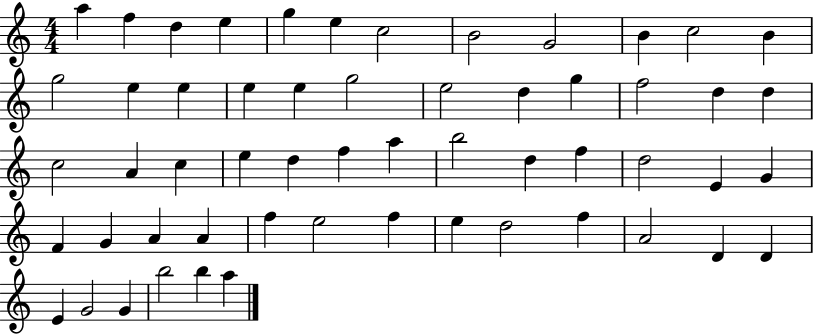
A5/q F5/q D5/q E5/q G5/q E5/q C5/h B4/h G4/h B4/q C5/h B4/q G5/h E5/q E5/q E5/q E5/q G5/h E5/h D5/q G5/q F5/h D5/q D5/q C5/h A4/q C5/q E5/q D5/q F5/q A5/q B5/h D5/q F5/q D5/h E4/q G4/q F4/q G4/q A4/q A4/q F5/q E5/h F5/q E5/q D5/h F5/q A4/h D4/q D4/q E4/q G4/h G4/q B5/h B5/q A5/q